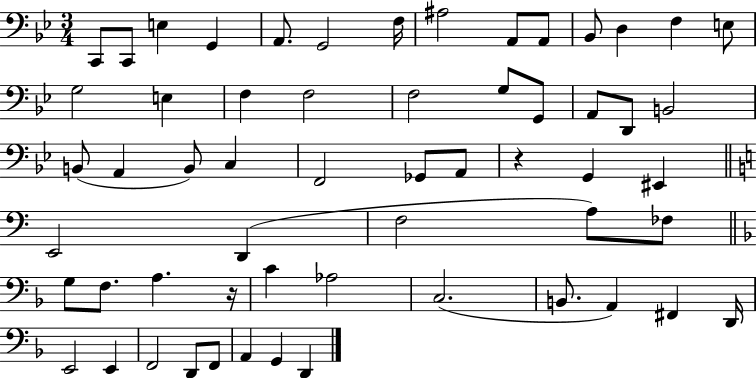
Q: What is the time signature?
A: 3/4